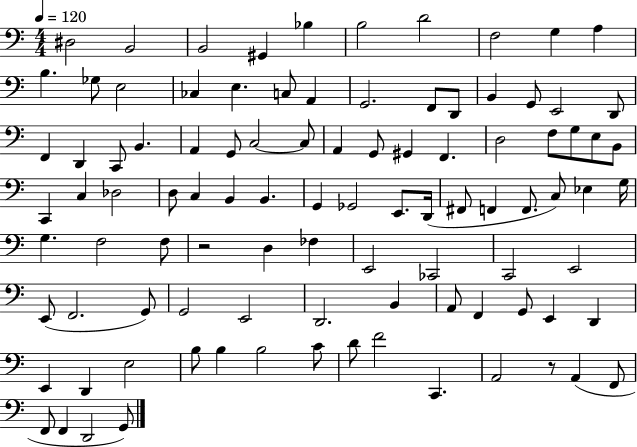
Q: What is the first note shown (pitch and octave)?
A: D#3